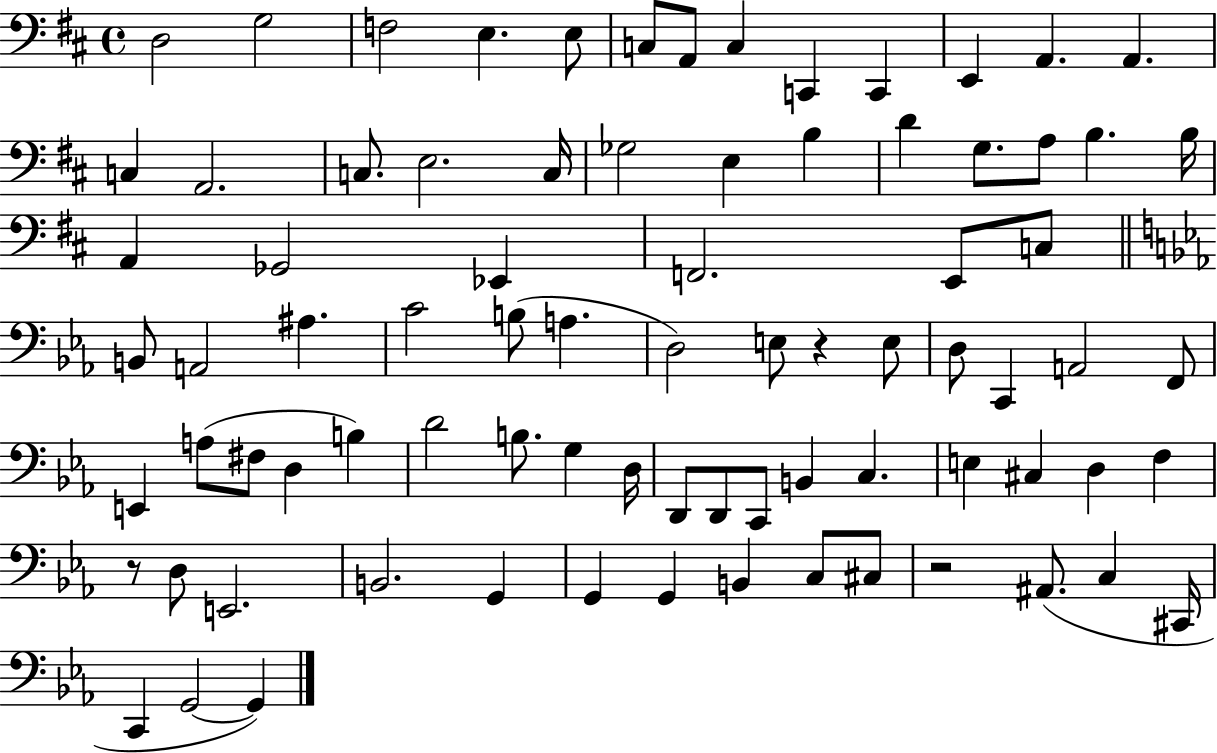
X:1
T:
M:C
L:1/8
K:D clef=bass
D,4 G,4 | =F,4 E,3 E, | =C, A,, =C,2 =C,,2 =C,,2 | E,,2 A,,3 A,,3 |
=C,2 A,,6 | =C,3/2 E,6 =C,/2 | _G,4 E,2 B,2 | D2 G,3/2 A, B,3 B,/2 |
A,,2 _G,,4 _E,,2 | =F,,6 E,, =C, ||
K:Cm clef=bass
=B,, =A,,4 ^A,3 | C4 (=B, =A,3 | D,4) =E, z2 =E, | D, C,,2 =A,,4 F,, |
=E,,2 (=A, ^F, D,2 =B,2) | D4 =B,3/2 G,2 D,/2 | D,, D,, C,, =B,,2 C,3 | =E,2 ^C,2 D,2 F,2 |
z D, =E,,6 | =B,,6 G,,2 | G,,2 G,,2 =B,,2 C, ^C, | z4 (^A,,3/2 C,2 ^C,,/2 |
C,,2 G,,4- G,,2) |]